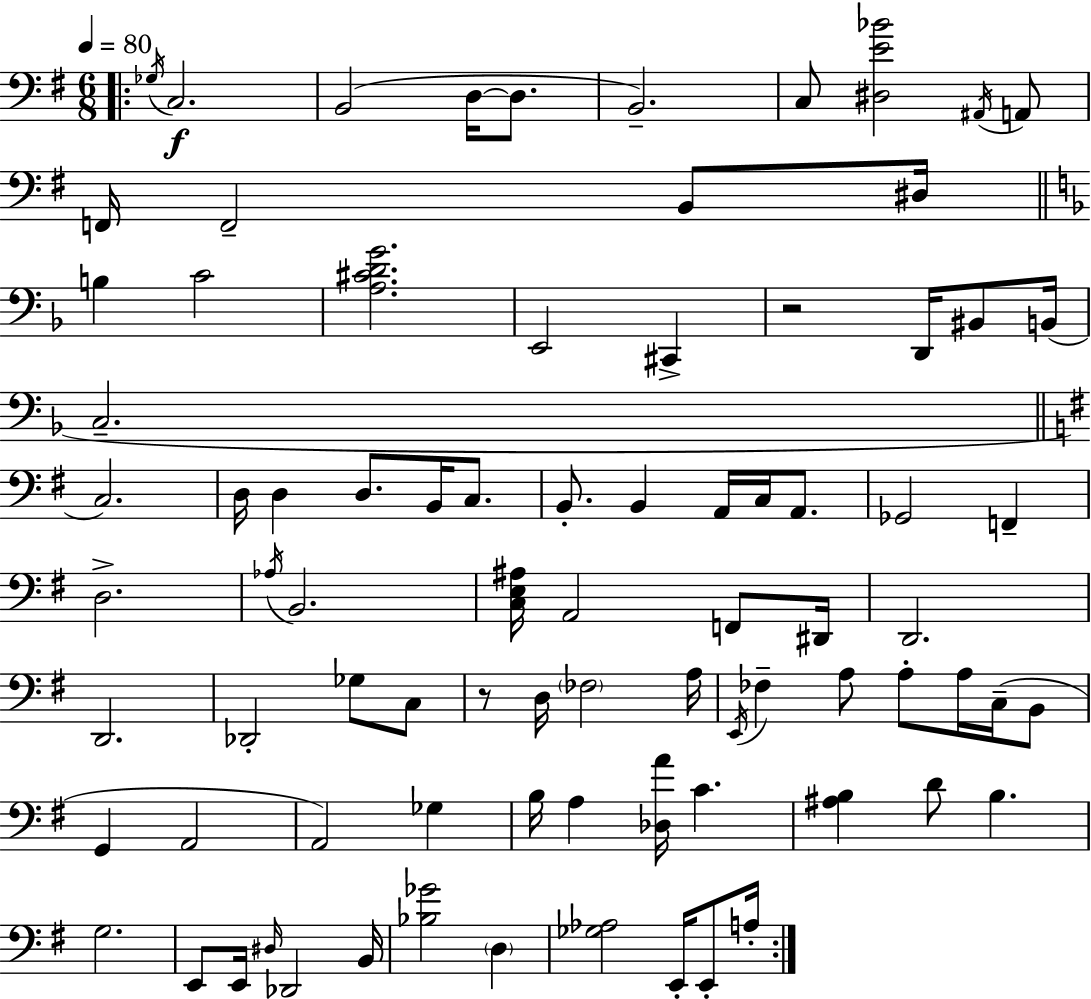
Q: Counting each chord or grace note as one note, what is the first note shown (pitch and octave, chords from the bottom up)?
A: Gb3